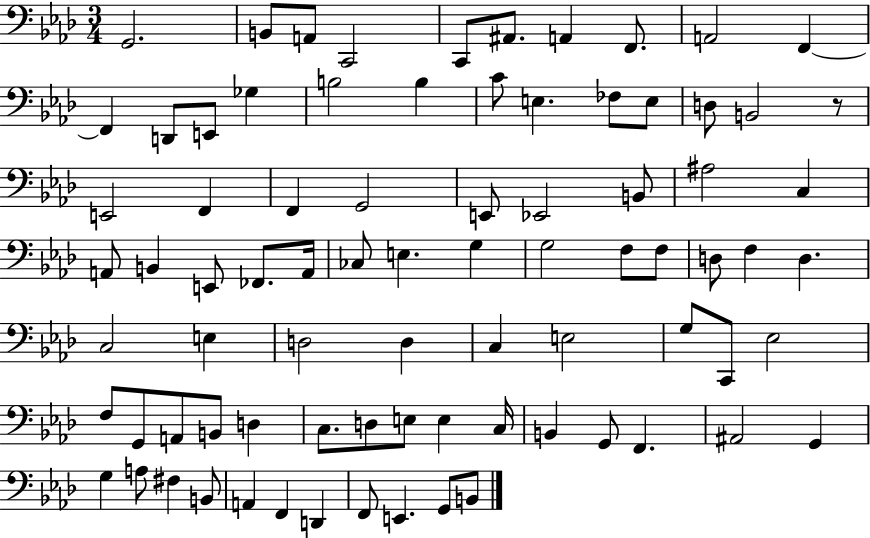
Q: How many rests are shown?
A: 1